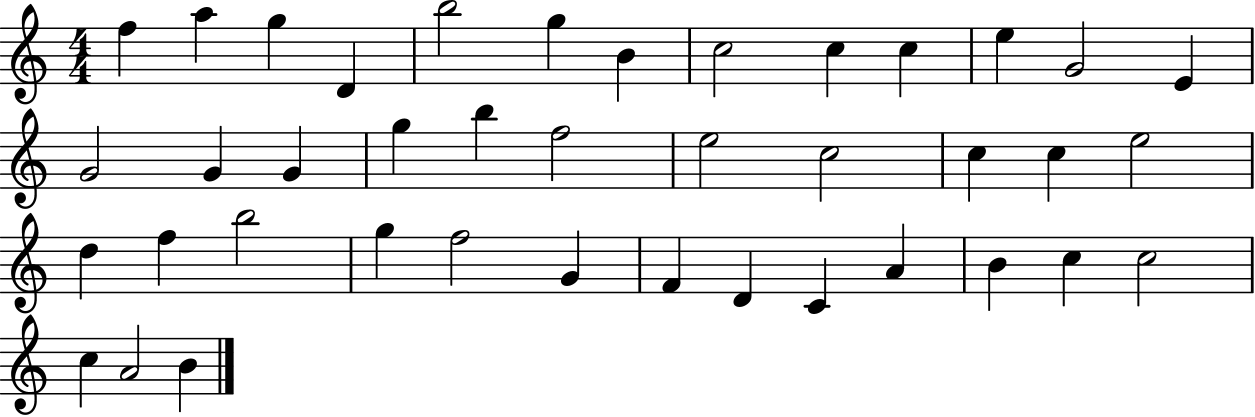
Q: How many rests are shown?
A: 0